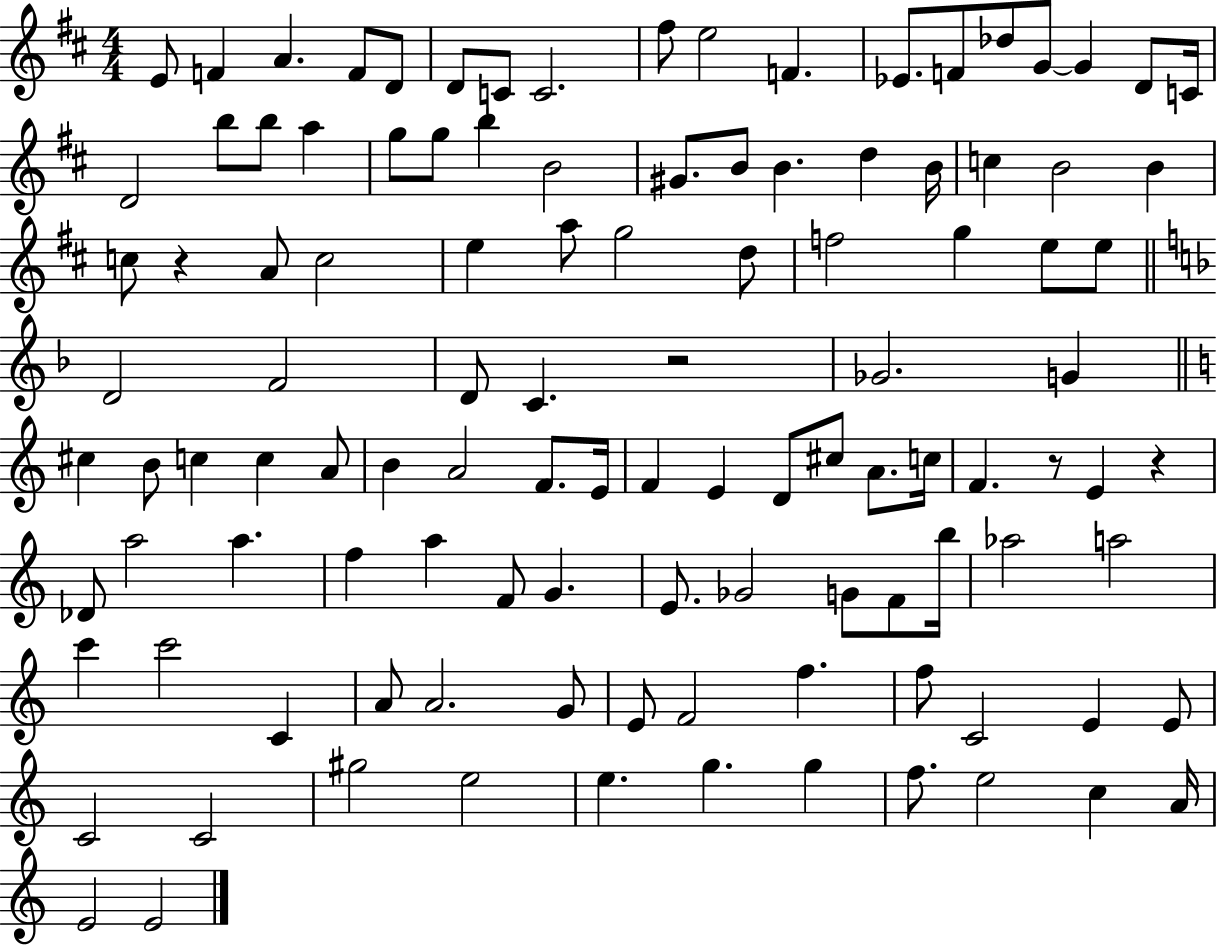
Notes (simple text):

E4/e F4/q A4/q. F4/e D4/e D4/e C4/e C4/h. F#5/e E5/h F4/q. Eb4/e. F4/e Db5/e G4/e G4/q D4/e C4/s D4/h B5/e B5/e A5/q G5/e G5/e B5/q B4/h G#4/e. B4/e B4/q. D5/q B4/s C5/q B4/h B4/q C5/e R/q A4/e C5/h E5/q A5/e G5/h D5/e F5/h G5/q E5/e E5/e D4/h F4/h D4/e C4/q. R/h Gb4/h. G4/q C#5/q B4/e C5/q C5/q A4/e B4/q A4/h F4/e. E4/s F4/q E4/q D4/e C#5/e A4/e. C5/s F4/q. R/e E4/q R/q Db4/e A5/h A5/q. F5/q A5/q F4/e G4/q. E4/e. Gb4/h G4/e F4/e B5/s Ab5/h A5/h C6/q C6/h C4/q A4/e A4/h. G4/e E4/e F4/h F5/q. F5/e C4/h E4/q E4/e C4/h C4/h G#5/h E5/h E5/q. G5/q. G5/q F5/e. E5/h C5/q A4/s E4/h E4/h